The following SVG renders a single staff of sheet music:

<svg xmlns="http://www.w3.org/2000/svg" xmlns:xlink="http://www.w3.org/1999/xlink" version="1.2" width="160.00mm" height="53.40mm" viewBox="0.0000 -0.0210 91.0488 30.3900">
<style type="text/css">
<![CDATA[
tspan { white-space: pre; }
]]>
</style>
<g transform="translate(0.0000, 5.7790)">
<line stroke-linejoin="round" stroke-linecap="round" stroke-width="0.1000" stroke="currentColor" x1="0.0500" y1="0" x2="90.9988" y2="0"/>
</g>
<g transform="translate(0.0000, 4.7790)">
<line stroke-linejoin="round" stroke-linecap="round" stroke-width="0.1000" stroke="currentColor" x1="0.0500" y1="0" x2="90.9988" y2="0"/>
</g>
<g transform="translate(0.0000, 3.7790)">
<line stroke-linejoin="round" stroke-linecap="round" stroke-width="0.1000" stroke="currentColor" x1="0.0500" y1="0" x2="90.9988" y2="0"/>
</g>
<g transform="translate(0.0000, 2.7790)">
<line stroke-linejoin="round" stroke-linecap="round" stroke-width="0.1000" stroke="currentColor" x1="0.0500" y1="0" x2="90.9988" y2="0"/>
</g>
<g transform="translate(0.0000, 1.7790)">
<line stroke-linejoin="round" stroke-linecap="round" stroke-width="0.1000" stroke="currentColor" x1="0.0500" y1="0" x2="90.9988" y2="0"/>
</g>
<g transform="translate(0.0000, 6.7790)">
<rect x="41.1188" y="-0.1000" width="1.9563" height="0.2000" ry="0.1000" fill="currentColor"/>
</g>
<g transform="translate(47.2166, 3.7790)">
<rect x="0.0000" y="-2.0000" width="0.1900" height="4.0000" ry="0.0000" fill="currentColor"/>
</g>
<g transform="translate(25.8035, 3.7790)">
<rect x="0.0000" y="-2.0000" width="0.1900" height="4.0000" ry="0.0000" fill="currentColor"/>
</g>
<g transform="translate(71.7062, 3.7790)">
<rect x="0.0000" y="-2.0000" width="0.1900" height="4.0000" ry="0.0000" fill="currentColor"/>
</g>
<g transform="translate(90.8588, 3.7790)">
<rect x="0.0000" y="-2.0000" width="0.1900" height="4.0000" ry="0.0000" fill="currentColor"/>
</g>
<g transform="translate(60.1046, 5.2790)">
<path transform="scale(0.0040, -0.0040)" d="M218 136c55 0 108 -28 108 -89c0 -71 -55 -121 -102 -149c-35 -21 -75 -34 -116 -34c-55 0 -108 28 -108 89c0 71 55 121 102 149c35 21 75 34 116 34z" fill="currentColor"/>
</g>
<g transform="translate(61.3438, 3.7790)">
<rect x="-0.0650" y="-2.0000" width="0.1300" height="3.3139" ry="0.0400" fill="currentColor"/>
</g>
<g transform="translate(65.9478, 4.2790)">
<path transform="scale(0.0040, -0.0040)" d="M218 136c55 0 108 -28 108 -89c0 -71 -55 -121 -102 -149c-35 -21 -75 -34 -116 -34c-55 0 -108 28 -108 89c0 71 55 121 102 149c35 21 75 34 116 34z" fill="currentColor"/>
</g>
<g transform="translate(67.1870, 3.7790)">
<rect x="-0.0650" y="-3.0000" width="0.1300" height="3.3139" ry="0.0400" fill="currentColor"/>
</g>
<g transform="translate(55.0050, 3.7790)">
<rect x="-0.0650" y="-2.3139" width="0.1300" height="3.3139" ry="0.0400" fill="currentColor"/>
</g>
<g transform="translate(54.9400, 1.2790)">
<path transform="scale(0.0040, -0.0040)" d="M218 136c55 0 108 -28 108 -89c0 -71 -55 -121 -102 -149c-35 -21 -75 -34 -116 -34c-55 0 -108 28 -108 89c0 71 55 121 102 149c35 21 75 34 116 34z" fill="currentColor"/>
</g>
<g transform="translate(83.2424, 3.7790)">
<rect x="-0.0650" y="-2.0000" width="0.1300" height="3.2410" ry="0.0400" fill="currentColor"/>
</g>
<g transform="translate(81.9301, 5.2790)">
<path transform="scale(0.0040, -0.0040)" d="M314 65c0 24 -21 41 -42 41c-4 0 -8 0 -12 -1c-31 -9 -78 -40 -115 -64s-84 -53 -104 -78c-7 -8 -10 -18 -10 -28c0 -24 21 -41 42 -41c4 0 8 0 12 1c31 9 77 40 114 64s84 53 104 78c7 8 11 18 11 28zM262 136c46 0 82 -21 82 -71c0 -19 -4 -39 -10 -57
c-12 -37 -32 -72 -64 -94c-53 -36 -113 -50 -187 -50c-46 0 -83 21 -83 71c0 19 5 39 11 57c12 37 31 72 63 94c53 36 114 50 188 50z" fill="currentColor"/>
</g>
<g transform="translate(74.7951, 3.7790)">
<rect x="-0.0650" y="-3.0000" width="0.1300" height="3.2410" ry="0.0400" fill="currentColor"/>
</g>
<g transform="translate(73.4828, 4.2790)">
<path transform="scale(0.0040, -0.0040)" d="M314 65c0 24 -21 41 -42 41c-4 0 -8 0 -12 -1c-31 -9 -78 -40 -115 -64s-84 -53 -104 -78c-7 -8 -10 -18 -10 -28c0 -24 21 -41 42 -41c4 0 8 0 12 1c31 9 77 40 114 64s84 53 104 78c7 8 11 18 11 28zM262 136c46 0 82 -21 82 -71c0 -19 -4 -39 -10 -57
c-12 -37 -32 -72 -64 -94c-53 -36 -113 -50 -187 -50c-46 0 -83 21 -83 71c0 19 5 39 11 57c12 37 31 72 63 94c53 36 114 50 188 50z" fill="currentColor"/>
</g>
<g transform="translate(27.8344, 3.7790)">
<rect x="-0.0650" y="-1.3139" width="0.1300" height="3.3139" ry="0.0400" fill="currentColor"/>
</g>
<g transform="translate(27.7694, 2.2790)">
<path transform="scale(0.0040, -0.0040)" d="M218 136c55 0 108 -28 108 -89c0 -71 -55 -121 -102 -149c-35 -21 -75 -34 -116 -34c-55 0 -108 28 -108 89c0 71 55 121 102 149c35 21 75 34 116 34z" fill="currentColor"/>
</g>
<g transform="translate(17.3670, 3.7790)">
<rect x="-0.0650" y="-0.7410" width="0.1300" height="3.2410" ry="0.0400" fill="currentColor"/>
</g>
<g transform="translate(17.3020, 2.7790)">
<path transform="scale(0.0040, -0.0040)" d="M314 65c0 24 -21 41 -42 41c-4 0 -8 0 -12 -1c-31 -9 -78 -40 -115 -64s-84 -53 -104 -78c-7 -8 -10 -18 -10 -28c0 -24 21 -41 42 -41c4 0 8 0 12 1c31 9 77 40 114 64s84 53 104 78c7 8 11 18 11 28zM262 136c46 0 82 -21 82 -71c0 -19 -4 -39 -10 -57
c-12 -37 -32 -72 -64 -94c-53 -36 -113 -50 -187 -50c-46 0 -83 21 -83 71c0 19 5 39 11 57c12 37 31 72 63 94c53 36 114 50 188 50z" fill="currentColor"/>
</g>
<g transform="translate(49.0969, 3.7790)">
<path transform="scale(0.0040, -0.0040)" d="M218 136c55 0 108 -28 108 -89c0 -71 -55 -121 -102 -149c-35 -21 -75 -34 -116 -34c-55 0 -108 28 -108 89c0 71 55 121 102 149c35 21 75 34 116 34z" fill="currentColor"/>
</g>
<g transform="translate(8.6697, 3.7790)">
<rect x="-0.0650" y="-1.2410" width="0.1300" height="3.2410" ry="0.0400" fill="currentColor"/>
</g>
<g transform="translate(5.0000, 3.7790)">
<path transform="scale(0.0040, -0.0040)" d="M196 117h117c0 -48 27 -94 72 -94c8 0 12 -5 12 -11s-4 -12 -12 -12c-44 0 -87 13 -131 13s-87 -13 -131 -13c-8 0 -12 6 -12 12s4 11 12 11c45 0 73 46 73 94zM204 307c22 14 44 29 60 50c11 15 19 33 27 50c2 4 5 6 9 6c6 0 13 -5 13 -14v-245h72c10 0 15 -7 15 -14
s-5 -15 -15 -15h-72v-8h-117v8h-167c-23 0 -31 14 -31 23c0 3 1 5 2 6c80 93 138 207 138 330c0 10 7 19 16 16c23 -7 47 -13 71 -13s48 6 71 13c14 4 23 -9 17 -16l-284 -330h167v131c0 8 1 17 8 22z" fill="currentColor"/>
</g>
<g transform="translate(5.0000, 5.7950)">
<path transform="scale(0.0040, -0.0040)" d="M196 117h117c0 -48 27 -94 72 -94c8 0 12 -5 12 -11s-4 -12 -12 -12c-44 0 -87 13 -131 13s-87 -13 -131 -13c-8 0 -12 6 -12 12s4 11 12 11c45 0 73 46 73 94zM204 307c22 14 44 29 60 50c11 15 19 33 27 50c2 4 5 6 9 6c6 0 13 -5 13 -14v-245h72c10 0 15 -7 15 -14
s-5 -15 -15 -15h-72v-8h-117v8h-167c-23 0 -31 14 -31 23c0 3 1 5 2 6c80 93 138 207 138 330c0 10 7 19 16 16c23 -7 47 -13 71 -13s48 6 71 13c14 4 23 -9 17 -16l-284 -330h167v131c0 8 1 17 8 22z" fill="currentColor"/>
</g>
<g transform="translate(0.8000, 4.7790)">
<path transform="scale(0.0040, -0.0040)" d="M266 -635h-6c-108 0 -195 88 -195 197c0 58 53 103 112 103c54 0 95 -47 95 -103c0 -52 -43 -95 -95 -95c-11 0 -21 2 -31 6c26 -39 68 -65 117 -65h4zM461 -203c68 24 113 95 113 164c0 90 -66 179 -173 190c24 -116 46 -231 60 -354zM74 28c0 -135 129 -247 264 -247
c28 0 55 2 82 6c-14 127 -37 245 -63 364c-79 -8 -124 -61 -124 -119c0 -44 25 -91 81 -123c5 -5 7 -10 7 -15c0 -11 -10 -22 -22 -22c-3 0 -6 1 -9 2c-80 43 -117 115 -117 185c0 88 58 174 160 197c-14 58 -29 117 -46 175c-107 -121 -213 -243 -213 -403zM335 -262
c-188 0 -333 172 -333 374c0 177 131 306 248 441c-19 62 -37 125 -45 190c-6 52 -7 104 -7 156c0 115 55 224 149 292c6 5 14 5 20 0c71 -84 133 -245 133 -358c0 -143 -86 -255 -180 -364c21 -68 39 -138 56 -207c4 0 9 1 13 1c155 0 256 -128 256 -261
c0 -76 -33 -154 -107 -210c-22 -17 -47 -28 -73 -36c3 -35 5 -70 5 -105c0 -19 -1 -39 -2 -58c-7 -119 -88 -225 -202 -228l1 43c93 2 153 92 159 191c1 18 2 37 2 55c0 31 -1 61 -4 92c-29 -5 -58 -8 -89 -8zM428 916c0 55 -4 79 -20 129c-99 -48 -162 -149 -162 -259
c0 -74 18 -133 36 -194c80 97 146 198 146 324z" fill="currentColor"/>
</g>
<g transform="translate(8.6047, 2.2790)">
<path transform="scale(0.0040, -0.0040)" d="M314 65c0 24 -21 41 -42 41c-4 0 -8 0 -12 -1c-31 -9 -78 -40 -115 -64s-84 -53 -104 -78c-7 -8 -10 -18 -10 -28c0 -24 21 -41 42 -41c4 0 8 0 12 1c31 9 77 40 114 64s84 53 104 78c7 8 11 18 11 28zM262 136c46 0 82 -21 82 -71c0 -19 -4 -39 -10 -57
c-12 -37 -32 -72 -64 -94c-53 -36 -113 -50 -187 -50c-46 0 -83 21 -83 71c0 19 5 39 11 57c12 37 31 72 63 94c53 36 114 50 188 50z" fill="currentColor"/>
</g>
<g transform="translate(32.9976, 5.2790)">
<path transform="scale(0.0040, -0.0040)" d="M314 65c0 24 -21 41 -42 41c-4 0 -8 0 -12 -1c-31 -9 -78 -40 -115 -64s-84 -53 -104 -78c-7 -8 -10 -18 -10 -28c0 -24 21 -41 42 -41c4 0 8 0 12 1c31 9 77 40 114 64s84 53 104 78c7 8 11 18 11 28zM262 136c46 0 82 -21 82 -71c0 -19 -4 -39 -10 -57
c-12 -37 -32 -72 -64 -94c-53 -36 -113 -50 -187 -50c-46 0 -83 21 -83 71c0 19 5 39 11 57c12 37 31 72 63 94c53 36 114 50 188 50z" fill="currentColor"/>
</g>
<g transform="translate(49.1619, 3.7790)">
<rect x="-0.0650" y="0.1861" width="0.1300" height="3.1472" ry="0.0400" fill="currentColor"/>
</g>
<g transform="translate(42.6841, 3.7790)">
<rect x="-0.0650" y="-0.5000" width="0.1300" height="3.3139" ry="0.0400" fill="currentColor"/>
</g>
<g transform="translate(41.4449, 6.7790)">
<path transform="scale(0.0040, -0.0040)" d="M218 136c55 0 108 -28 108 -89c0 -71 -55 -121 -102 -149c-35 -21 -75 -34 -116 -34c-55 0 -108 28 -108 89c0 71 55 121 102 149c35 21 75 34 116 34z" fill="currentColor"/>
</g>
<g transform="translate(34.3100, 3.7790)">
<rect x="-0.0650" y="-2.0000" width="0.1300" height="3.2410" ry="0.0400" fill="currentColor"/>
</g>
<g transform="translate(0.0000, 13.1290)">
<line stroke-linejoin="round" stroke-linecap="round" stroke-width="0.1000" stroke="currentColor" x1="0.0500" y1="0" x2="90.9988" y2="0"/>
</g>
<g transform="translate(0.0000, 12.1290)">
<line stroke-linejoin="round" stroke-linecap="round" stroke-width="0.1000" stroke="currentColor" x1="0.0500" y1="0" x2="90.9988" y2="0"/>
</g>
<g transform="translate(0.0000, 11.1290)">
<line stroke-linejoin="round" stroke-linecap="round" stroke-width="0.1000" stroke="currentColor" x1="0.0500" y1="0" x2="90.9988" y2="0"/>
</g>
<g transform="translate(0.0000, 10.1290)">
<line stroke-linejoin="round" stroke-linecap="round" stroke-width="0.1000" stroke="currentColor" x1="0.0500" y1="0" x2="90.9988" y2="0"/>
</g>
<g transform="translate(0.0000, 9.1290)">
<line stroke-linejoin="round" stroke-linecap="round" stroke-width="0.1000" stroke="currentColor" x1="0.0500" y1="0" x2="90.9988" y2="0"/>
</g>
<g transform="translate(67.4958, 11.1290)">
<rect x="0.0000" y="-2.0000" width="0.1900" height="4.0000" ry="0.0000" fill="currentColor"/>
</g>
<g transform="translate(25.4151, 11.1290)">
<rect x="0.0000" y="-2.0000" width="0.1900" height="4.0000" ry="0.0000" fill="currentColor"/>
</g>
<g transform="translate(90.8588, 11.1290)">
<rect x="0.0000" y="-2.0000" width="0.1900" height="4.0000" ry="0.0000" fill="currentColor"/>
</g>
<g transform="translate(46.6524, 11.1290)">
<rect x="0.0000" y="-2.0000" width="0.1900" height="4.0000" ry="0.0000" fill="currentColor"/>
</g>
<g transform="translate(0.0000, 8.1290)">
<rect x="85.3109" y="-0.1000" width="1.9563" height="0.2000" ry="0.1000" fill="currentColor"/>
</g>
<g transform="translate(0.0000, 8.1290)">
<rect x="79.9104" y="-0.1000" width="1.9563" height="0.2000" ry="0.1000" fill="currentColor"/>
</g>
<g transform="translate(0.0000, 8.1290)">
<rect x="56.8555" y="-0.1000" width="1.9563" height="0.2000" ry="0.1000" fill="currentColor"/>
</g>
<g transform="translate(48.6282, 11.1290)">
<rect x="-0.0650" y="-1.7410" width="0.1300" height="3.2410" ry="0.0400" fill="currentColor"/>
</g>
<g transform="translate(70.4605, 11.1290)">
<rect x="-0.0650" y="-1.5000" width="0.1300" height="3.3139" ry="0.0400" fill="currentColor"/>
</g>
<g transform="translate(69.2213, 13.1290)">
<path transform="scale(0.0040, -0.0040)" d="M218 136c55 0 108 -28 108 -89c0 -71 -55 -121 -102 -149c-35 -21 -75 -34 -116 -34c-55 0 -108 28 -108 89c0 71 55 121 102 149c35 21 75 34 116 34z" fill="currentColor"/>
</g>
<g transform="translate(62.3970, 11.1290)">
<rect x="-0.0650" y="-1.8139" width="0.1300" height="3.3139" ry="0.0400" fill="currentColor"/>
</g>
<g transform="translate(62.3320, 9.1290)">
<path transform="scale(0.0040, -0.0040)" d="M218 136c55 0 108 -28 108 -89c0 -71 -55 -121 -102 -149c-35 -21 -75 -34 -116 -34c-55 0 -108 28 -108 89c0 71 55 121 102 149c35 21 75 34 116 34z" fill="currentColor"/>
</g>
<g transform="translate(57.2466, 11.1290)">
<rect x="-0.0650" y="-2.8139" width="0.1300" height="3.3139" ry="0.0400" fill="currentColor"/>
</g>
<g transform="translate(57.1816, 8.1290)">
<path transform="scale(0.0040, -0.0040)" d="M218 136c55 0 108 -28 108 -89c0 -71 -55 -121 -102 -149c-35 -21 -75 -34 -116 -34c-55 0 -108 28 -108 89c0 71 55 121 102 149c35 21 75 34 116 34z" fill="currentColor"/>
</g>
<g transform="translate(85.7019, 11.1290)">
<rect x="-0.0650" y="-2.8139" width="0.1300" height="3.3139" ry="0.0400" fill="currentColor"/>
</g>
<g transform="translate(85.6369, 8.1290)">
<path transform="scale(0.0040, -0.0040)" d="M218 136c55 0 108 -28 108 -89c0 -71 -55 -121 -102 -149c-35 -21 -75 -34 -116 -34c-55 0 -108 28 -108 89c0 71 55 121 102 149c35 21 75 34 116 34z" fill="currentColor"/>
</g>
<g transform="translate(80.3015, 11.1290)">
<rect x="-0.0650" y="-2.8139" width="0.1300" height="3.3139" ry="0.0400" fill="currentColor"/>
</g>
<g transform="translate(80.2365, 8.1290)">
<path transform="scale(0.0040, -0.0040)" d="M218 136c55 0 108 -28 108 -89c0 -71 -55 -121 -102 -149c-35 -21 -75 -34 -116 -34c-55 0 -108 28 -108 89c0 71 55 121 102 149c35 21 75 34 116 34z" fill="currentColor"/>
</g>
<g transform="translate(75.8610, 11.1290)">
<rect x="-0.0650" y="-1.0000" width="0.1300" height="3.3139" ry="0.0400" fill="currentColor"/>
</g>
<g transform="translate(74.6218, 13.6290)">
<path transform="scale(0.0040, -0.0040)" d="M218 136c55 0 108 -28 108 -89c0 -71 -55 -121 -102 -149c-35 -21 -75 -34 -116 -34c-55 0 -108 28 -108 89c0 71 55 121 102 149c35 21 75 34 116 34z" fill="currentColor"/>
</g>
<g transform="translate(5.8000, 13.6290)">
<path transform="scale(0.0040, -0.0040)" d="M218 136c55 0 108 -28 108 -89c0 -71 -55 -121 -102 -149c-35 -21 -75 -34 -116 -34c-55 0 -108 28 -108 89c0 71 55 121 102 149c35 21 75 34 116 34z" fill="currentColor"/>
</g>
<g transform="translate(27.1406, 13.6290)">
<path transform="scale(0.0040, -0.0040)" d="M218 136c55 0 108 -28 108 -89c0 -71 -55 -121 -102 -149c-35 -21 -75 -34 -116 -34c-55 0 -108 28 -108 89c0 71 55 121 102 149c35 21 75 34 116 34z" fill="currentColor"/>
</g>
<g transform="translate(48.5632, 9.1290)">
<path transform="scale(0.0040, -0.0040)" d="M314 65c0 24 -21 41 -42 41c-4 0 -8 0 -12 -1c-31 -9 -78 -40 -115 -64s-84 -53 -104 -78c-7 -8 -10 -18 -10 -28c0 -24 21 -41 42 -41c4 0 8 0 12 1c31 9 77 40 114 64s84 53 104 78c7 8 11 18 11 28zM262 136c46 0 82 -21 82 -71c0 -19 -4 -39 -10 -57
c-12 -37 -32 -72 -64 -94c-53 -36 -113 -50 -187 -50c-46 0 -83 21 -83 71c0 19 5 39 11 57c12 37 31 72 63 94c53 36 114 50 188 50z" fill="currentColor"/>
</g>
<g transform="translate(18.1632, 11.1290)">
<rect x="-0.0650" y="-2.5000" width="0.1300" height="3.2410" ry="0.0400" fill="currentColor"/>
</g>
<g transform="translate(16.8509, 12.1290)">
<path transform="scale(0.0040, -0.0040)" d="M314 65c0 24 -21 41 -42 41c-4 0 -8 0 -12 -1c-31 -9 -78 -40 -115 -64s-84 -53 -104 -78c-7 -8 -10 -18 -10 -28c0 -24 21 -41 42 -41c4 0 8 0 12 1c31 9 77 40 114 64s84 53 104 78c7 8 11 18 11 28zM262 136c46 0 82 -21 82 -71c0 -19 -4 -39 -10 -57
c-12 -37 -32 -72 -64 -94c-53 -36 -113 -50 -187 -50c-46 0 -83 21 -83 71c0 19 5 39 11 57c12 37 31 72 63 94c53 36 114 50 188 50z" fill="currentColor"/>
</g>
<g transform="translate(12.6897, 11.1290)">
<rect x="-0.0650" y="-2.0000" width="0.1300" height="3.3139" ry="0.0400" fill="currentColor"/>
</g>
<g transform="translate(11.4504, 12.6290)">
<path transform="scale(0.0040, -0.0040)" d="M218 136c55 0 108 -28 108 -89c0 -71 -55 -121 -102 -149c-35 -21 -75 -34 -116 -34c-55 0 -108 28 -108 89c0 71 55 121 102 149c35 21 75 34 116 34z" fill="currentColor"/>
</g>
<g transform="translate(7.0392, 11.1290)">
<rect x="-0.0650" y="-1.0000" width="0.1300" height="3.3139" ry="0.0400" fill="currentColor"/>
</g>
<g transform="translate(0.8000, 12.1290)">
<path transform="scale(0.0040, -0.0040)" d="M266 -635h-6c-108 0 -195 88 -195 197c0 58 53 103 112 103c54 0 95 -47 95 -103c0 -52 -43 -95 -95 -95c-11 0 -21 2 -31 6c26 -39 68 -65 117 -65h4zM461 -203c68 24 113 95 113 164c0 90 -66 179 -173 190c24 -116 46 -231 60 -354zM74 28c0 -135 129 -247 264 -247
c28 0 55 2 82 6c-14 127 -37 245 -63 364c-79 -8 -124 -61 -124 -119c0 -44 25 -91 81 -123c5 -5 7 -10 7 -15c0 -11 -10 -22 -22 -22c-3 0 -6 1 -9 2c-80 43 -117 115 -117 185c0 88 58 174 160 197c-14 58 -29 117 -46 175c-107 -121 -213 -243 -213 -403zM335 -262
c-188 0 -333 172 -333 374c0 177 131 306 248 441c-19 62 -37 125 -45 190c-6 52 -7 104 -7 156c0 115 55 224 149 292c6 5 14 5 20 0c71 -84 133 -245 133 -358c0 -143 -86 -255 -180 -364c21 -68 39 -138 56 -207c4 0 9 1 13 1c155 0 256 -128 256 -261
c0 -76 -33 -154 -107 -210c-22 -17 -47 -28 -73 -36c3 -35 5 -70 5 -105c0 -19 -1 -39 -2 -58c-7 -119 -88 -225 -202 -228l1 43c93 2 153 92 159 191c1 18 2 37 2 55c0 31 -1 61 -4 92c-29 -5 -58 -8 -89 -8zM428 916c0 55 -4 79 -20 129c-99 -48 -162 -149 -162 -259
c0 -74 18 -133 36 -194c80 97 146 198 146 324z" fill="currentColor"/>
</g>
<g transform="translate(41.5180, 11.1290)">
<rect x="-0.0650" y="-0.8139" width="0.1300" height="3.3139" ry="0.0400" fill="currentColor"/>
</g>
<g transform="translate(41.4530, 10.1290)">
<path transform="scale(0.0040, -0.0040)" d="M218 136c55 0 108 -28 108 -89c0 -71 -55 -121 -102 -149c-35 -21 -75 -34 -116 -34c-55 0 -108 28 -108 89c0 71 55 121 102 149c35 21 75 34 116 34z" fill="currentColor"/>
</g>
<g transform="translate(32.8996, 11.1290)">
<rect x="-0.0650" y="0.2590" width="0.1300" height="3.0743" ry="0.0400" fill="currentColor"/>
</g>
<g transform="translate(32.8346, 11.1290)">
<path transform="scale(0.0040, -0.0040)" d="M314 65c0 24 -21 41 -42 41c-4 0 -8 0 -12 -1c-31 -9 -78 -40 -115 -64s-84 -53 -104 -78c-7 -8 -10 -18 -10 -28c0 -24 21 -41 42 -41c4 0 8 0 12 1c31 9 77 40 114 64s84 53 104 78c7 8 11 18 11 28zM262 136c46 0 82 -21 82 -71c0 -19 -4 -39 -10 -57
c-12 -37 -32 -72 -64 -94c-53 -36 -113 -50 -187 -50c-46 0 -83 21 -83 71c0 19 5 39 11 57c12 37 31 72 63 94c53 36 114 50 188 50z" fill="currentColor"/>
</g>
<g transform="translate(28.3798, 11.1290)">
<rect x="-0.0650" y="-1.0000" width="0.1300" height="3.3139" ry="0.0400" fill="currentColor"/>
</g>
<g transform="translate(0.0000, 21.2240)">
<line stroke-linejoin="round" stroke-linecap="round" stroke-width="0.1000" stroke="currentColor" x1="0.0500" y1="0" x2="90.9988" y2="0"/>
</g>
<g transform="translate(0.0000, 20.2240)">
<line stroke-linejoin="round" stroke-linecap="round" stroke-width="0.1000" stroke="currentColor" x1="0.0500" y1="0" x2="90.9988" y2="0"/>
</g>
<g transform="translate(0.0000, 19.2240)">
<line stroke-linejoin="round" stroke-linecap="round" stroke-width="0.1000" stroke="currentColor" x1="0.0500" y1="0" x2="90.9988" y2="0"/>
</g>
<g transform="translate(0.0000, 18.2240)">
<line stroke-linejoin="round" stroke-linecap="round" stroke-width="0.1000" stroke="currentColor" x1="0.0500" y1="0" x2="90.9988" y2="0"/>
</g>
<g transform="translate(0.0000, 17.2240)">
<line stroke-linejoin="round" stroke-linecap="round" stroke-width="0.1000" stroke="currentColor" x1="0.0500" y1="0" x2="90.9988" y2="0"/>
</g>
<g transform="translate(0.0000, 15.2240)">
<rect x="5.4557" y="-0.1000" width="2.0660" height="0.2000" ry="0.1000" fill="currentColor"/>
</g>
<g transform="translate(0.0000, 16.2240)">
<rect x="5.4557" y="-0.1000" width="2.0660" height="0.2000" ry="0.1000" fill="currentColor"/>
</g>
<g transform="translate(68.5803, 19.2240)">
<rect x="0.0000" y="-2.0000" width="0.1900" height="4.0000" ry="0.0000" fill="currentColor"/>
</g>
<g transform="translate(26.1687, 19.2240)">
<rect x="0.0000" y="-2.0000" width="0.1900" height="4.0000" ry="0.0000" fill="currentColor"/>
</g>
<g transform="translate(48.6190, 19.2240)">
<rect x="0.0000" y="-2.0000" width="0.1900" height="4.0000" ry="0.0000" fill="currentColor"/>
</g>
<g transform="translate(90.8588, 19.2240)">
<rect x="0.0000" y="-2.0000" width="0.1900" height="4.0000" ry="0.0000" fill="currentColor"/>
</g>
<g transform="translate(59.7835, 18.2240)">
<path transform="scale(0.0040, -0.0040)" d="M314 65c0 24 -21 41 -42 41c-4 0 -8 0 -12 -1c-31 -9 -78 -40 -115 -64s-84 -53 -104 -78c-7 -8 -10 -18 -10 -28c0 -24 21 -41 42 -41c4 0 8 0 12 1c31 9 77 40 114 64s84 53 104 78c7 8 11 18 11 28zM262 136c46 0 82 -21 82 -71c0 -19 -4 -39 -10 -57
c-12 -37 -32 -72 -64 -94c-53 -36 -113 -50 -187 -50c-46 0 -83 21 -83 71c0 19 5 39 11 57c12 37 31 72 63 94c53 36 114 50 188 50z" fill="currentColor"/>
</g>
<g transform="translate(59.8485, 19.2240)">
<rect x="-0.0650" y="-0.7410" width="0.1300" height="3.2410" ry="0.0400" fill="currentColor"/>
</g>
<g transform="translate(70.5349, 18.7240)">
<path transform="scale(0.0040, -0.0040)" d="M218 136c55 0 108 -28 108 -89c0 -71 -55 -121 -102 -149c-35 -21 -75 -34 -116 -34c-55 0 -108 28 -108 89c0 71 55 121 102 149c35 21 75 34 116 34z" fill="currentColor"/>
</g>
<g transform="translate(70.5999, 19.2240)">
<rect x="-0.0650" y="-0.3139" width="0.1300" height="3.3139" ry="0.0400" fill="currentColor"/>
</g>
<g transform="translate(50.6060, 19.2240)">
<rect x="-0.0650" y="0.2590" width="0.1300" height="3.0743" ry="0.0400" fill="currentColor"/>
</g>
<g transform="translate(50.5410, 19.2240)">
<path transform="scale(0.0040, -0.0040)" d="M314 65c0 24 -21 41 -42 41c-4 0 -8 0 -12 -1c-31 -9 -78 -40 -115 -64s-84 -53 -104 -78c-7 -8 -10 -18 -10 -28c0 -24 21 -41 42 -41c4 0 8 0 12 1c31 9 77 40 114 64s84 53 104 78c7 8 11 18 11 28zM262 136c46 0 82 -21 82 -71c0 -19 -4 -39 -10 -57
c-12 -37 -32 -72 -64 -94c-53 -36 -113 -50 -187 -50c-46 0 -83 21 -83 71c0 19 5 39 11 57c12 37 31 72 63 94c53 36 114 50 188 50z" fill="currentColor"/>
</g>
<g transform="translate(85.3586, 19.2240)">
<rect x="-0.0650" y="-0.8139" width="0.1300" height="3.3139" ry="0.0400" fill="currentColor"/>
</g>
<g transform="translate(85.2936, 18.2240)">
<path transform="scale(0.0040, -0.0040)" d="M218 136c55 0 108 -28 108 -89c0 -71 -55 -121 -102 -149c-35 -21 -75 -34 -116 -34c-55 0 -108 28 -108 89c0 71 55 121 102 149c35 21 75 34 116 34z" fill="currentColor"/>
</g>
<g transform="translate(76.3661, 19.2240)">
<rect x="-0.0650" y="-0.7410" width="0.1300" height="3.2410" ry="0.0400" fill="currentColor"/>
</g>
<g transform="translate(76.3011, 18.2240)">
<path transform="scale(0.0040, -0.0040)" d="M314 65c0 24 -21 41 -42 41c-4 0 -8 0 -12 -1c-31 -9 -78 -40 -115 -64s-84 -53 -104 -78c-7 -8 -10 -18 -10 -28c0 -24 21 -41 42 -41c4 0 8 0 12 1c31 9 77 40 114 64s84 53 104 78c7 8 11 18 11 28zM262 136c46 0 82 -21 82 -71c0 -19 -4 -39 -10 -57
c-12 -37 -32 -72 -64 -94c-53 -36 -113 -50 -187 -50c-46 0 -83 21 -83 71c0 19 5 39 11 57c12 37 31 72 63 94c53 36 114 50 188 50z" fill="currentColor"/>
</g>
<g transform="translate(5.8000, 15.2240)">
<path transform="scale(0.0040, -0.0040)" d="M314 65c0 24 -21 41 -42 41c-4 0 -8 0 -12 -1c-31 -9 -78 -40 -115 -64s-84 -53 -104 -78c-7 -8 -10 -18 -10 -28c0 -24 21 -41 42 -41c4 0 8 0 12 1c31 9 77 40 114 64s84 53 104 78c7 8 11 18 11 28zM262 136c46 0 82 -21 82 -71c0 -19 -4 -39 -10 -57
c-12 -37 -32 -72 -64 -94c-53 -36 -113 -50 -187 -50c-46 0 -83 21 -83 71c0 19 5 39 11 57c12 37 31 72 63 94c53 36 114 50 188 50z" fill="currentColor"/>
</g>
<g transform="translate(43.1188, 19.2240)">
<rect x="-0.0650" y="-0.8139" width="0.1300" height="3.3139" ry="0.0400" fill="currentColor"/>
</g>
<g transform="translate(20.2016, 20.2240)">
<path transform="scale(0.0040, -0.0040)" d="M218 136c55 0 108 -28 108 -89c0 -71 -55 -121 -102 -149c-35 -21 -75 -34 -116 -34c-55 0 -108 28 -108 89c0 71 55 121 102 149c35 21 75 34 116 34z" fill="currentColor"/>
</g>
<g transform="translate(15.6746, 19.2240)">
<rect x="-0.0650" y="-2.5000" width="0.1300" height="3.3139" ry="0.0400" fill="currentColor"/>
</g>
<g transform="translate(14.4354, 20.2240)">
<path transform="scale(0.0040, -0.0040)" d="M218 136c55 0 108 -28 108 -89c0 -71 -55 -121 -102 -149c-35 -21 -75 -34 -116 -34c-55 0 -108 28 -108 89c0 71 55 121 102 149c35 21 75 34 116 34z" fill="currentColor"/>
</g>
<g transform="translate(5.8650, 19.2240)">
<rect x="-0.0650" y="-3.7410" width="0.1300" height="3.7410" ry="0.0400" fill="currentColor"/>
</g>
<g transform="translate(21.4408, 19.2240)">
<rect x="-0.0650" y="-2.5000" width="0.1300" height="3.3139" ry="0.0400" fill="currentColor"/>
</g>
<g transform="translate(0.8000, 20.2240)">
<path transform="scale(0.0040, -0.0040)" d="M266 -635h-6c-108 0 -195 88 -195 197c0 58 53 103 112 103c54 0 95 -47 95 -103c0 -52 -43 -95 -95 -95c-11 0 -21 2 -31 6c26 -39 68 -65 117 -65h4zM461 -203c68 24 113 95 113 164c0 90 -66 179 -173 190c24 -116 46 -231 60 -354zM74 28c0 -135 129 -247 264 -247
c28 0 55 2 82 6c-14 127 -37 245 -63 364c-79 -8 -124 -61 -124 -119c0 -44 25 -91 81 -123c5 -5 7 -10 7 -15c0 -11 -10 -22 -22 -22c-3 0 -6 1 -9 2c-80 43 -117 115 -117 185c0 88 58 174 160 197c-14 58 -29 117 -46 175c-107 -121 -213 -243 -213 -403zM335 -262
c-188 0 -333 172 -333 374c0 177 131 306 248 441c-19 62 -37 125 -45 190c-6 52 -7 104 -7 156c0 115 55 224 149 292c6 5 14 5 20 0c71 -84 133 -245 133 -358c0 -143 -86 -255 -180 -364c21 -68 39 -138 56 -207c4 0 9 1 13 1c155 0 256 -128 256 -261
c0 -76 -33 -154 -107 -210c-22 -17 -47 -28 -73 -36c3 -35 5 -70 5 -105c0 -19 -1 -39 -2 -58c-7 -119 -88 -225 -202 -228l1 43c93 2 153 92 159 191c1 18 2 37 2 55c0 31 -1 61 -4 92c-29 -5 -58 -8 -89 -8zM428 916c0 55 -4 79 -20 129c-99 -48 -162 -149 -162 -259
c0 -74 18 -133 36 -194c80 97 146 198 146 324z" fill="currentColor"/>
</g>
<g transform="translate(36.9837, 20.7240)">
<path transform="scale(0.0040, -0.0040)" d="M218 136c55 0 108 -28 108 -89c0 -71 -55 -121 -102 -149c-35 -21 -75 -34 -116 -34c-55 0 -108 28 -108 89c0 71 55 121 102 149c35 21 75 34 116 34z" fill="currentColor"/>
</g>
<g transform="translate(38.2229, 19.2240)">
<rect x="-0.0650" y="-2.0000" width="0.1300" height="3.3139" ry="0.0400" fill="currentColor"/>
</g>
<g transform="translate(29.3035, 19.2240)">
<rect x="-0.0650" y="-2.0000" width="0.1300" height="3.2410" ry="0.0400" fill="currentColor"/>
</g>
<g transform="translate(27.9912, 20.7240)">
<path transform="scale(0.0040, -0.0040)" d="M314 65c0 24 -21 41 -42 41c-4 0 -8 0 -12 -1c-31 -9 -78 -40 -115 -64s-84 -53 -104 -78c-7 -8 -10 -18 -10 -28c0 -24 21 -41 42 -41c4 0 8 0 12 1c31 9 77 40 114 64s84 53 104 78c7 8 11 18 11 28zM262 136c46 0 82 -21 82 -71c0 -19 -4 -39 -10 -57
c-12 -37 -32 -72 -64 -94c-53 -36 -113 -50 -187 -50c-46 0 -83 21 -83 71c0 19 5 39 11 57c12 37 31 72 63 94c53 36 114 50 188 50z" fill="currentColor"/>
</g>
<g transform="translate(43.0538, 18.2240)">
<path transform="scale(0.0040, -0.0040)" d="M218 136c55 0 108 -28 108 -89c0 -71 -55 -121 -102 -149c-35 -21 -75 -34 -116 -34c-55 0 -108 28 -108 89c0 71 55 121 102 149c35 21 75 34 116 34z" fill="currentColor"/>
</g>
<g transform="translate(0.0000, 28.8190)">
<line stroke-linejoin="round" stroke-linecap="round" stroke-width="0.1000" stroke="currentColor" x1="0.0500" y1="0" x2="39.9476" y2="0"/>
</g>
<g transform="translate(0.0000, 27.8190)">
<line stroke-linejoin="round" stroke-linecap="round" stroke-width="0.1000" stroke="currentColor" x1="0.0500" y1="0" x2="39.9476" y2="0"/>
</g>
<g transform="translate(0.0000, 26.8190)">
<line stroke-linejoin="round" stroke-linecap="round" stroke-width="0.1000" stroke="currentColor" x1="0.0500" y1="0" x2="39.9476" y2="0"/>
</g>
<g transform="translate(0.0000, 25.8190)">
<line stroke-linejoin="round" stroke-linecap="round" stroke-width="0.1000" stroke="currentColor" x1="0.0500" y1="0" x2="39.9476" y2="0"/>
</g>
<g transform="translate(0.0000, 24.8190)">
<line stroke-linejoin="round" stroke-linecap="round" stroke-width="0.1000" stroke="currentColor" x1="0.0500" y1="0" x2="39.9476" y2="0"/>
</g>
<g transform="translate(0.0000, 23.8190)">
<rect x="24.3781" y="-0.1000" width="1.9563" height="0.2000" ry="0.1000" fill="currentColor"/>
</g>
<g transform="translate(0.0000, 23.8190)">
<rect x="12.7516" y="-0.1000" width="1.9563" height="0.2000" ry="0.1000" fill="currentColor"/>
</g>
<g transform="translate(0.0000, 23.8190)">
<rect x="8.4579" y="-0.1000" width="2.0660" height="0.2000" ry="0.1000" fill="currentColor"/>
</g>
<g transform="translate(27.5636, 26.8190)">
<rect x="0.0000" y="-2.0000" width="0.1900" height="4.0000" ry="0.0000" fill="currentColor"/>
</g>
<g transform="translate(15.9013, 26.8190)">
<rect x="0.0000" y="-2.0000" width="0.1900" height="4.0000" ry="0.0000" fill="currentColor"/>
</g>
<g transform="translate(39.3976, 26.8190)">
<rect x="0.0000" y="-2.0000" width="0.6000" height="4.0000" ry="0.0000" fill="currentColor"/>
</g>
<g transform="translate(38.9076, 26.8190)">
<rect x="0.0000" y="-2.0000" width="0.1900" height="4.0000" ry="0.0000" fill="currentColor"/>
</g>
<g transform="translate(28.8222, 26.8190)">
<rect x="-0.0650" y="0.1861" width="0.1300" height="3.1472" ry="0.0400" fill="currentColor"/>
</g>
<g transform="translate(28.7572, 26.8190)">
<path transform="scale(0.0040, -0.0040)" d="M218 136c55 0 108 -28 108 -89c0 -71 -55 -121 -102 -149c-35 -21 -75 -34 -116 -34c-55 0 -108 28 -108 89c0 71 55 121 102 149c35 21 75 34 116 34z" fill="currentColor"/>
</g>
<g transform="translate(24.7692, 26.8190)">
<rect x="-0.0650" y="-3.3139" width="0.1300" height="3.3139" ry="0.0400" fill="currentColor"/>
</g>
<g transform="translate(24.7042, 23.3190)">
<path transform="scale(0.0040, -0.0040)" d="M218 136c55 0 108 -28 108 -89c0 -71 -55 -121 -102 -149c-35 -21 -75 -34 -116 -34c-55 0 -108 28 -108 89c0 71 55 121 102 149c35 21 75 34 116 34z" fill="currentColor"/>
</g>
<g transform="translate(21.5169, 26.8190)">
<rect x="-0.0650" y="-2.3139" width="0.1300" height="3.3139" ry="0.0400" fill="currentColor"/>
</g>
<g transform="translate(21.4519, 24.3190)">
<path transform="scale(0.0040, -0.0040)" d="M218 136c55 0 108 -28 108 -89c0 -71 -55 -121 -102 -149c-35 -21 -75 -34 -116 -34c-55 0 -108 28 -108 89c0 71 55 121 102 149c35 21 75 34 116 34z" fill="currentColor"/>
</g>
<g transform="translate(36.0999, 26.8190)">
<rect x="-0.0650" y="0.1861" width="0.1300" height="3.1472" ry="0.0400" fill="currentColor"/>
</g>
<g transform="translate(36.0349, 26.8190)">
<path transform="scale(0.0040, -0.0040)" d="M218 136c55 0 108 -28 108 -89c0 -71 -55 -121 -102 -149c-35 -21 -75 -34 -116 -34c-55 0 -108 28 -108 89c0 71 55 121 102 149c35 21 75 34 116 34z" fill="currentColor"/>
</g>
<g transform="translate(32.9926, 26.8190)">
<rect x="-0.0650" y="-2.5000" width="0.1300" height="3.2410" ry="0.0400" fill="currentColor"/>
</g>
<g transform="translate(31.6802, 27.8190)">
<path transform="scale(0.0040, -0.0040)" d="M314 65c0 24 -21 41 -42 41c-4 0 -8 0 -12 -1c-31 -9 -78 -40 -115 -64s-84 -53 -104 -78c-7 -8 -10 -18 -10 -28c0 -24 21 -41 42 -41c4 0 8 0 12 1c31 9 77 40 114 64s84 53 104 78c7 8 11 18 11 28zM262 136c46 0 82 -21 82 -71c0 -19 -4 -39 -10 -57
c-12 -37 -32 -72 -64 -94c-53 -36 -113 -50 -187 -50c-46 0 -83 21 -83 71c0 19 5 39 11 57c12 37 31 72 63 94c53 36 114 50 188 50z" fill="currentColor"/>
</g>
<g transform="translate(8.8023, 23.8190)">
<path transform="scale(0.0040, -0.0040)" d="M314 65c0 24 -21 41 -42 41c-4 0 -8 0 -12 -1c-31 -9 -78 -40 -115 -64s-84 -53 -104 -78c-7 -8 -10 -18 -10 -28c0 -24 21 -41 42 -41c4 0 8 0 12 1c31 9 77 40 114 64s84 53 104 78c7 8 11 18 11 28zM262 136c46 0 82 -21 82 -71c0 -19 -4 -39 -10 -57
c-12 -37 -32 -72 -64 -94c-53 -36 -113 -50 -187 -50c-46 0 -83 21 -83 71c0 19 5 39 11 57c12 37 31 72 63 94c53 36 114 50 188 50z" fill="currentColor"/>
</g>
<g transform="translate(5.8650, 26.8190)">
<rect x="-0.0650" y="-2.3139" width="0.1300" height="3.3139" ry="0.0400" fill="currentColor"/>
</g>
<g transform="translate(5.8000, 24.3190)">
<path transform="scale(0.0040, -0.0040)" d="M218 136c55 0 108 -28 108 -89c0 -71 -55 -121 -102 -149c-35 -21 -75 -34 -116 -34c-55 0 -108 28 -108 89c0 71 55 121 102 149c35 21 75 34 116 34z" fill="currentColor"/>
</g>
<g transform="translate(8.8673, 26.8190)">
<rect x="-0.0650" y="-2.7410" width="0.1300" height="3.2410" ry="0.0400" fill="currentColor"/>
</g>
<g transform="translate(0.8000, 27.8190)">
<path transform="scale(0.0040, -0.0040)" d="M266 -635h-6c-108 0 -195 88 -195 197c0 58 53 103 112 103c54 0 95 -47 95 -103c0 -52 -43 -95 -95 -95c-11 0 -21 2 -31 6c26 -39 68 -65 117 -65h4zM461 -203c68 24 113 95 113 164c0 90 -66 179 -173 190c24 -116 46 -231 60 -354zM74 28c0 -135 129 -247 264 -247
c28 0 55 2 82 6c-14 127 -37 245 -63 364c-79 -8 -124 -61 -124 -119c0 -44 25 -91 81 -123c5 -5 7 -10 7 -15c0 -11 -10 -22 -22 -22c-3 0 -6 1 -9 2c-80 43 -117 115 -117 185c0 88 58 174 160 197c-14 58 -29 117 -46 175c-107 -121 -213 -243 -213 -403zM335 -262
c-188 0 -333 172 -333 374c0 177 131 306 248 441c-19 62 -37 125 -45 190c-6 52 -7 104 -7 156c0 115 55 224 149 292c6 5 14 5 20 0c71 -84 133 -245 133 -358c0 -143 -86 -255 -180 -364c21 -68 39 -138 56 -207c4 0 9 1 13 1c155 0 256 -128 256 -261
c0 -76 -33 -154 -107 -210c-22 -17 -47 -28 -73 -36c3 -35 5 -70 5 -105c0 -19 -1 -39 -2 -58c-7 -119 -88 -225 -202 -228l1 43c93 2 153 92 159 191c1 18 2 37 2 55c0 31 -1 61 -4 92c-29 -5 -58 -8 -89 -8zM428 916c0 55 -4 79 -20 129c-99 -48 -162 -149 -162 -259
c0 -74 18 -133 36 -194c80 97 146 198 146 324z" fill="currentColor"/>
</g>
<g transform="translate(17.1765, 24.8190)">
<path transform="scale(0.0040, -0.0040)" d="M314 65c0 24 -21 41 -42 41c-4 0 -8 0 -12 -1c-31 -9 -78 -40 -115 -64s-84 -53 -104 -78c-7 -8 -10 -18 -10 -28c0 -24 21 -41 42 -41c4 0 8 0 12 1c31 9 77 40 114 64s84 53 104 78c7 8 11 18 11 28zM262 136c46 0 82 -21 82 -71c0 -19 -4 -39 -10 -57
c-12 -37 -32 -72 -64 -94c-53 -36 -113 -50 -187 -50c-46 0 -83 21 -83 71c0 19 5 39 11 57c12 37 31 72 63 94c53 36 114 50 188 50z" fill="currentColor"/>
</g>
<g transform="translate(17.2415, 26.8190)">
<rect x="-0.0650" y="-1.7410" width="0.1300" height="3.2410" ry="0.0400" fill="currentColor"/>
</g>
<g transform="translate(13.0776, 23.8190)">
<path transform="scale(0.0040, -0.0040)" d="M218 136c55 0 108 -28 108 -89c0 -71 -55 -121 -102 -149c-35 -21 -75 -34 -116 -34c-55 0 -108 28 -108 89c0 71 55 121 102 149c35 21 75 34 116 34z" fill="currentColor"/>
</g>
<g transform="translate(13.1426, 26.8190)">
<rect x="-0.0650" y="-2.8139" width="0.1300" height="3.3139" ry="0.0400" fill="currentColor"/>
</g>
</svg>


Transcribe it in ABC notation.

X:1
T:
M:4/4
L:1/8
K:C
e4 d4 | e2 F4 C2 | B2 g2 F2 A2 | A4 F4 |
D2 F2 G4 | D2 B4 d2 | f4 a2 f2 | E2 D2 a2 a2 |
c'4 G2 G2 | F4 F2 d2 | B4 d4 | c2 d4 d2 |
g2 a4 a2 | f4 g2 b2 | B2 G4 B2 |]